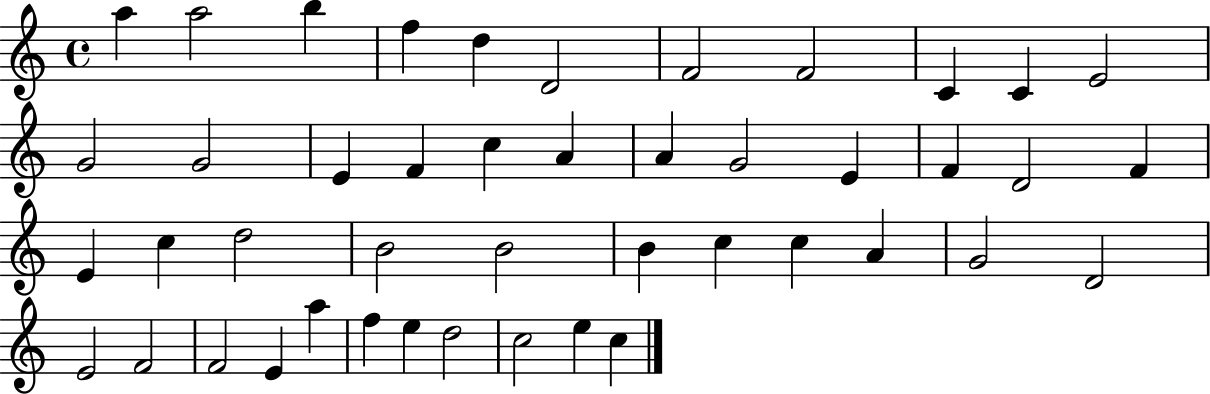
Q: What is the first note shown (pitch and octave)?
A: A5